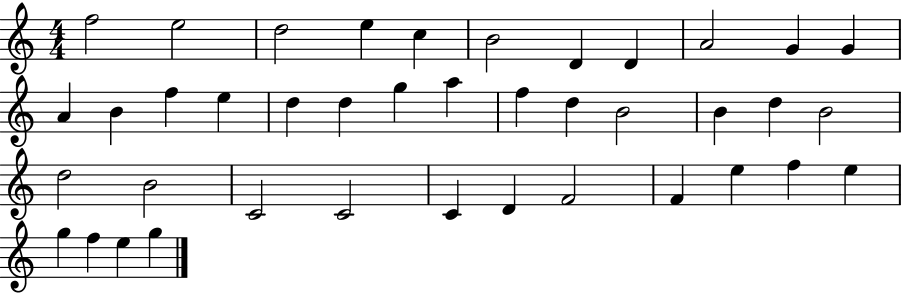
X:1
T:
M:4/4
L:1/8
K:C
f4 e4 | d4 e2 c2 | B4 D2 D2 | A4 G2 G2 |
A2 B2 f2 e2 | d2 d2 g2 a2 | f2 d2 B4 | B2 d2 B4 |
d4 B4 | C4 C4 | C2 D2 F4 | F2 e2 f2 e2 |
g2 f2 e2 g2 |]